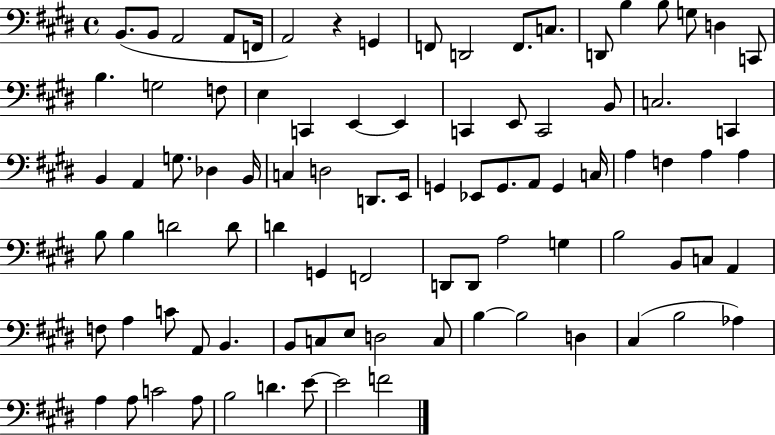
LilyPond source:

{
  \clef bass
  \time 4/4
  \defaultTimeSignature
  \key e \major
  b,8.( b,8 a,2 a,8 f,16 | a,2) r4 g,4 | f,8 d,2 f,8. c8. | d,8 b4 b8 g8 d4 c,8 | \break b4. g2 f8 | e4 c,4 e,4~ e,4 | c,4 e,8 c,2 b,8 | c2. c,4 | \break b,4 a,4 g8. des4 b,16 | c4 d2 d,8. e,16 | g,4 ees,8 g,8. a,8 g,4 c16 | a4 f4 a4 a4 | \break b8 b4 d'2 d'8 | d'4 g,4 f,2 | d,8 d,8 a2 g4 | b2 b,8 c8 a,4 | \break f8 a4 c'8 a,8 b,4. | b,8 c8 e8 d2 c8 | b4~ b2 d4 | cis4( b2 aes4) | \break a4 a8 c'2 a8 | b2 d'4. e'8~ | e'2 f'2 | \bar "|."
}